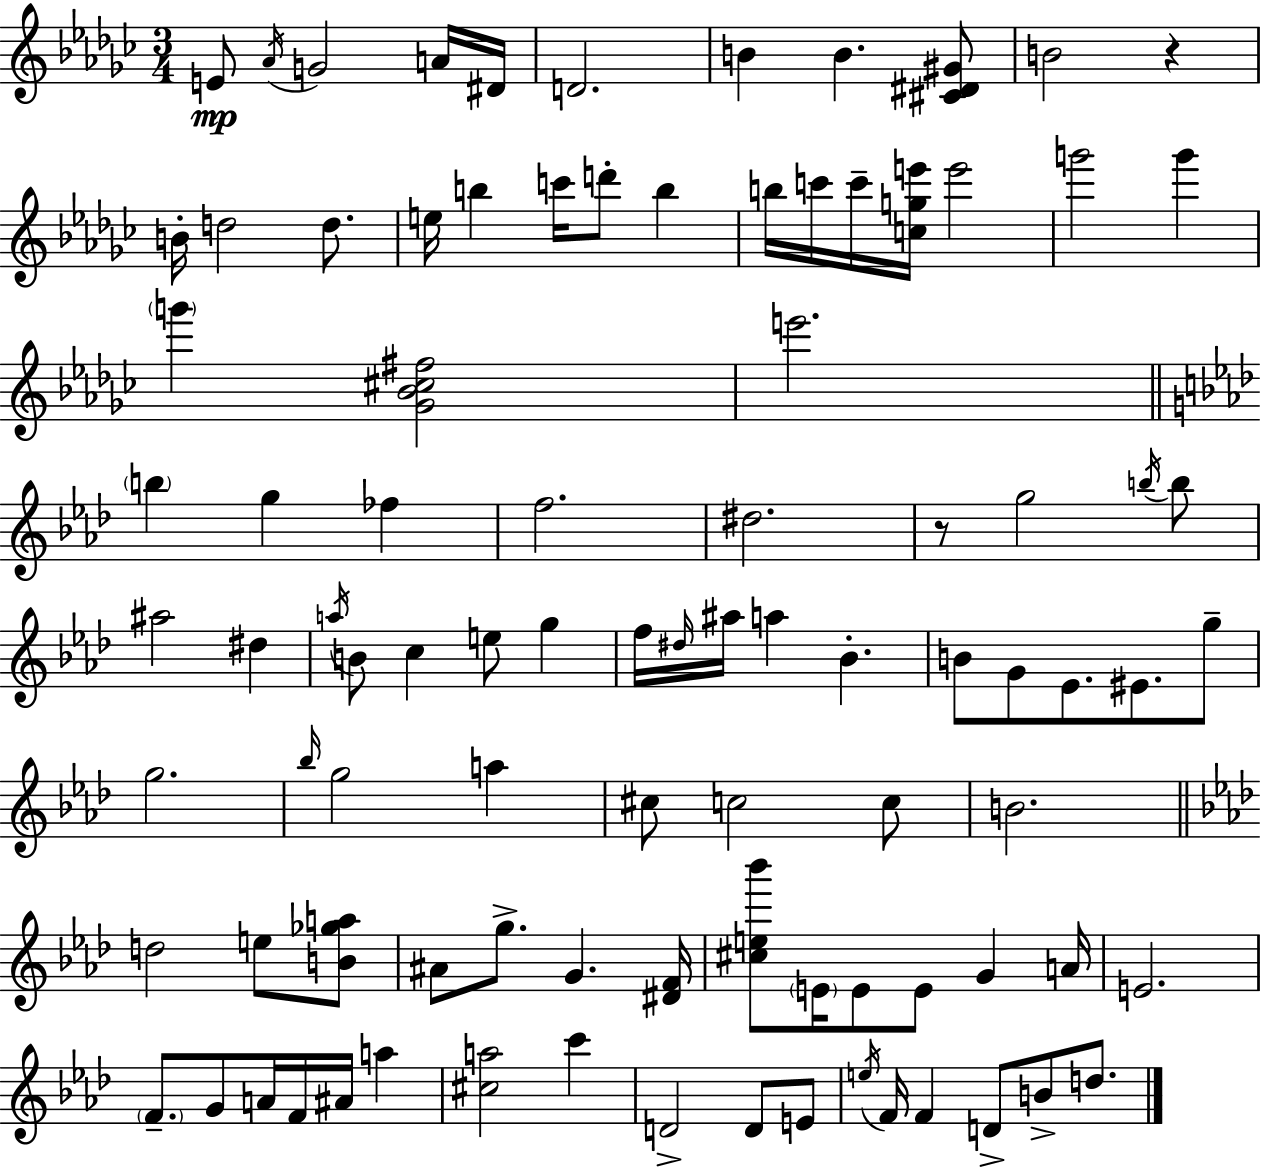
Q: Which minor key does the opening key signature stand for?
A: Eb minor